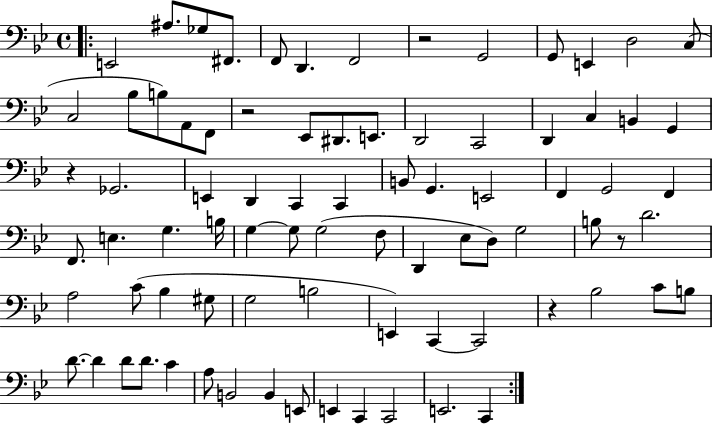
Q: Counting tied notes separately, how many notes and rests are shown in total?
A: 82